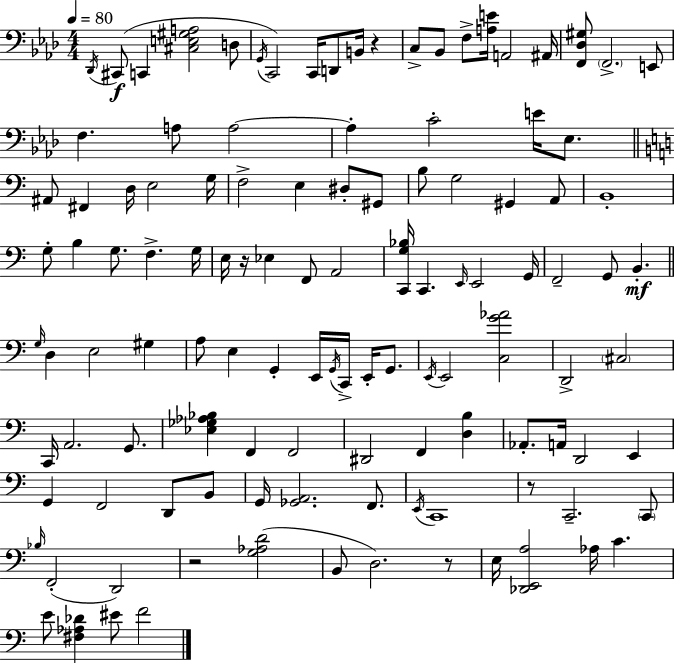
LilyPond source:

{
  \clef bass
  \numericTimeSignature
  \time 4/4
  \key f \minor
  \tempo 4 = 80
  \acciaccatura { des,16 }\f cis,8( c,4 <cis e gis a>2 d8 | \acciaccatura { g,16 } c,2) c,16 d,8 b,16 r4 | c8-> bes,8 f8-> <a e'>16 a,2 ais,16 | <f, des gis>8 \parenthesize f,2.-> e,8 | \break f4. a8 a2~ | a4-. c'2-. e'16 ees8. | \bar "||" \break \key c \major ais,8 fis,4 d16 e2 g16 | f2-> e4 dis8-. gis,8 | b8 g2 gis,4 a,8 | b,1-. | \break g8-. b4 g8. f4.-> g16 | e16 r16 ees4 f,8 a,2 | <c, g bes>16 c,4. \grace { e,16 } e,2 g,16 | f,2-- g,8 b,4.-.\mf | \break \bar "||" \break \key a \minor \grace { g16 } d4 e2 gis4 | a8 e4 g,4-. e,16 \acciaccatura { g,16 } c,16-> e,16-. g,8. | \acciaccatura { e,16 } e,2 <c g' aes'>2 | d,2-> \parenthesize cis2 | \break c,16 a,2. g,8. | <ees ges aes bes>4 f,4 f,2 | dis,2 f,4 <d b>4 | aes,8.-. a,16 d,2 e,4 | \break g,4 f,2 d,8 b,8 | g,16 <ges, a,>2. f,8. | \acciaccatura { e,16 } c,1 | r8 c,2.-- \parenthesize c,8 | \break \grace { bes16 }( f,2-. d,2) | r2 <g aes d'>2( | b,8 d2.) r8 | e16 <des, e, a>2 aes16 c'4. | \break e'8 <fis aes des'>4 eis'8 f'2 | \bar "|."
}